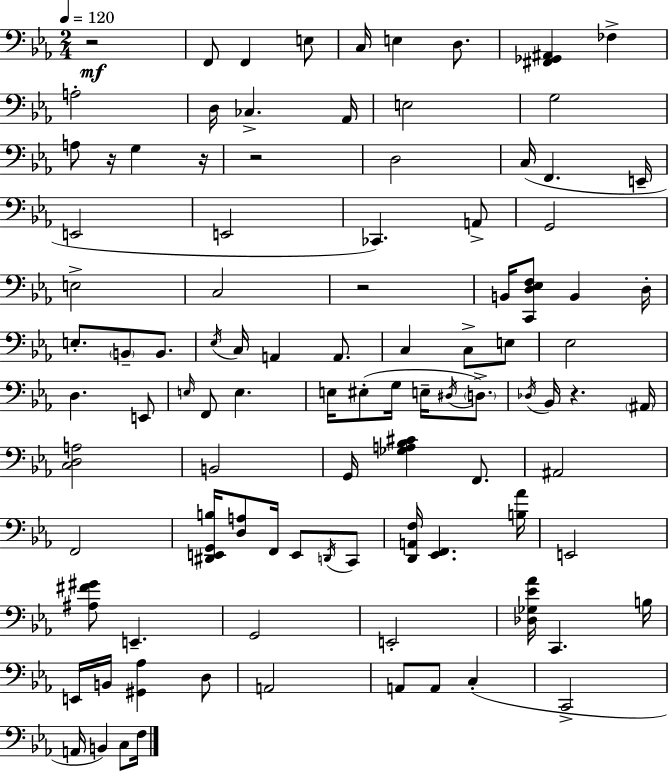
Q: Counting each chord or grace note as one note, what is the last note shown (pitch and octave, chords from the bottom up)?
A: F3